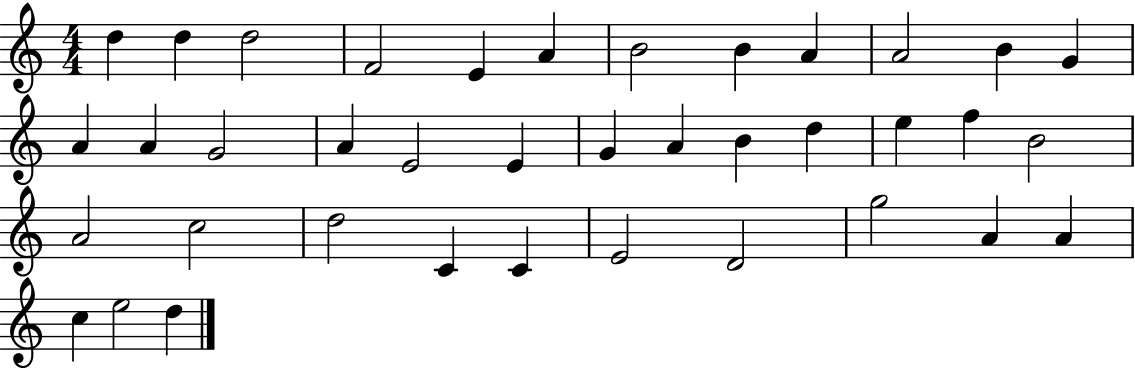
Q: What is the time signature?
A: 4/4